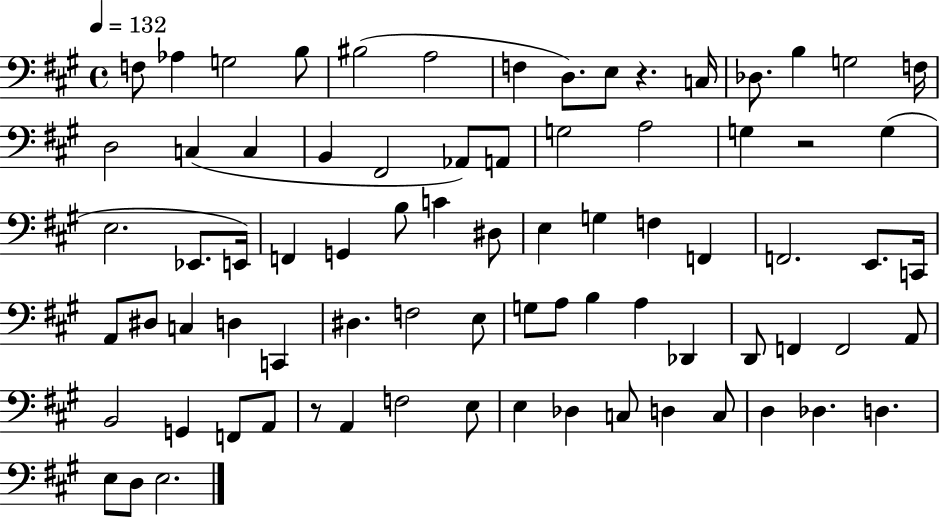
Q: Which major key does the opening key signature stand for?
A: A major